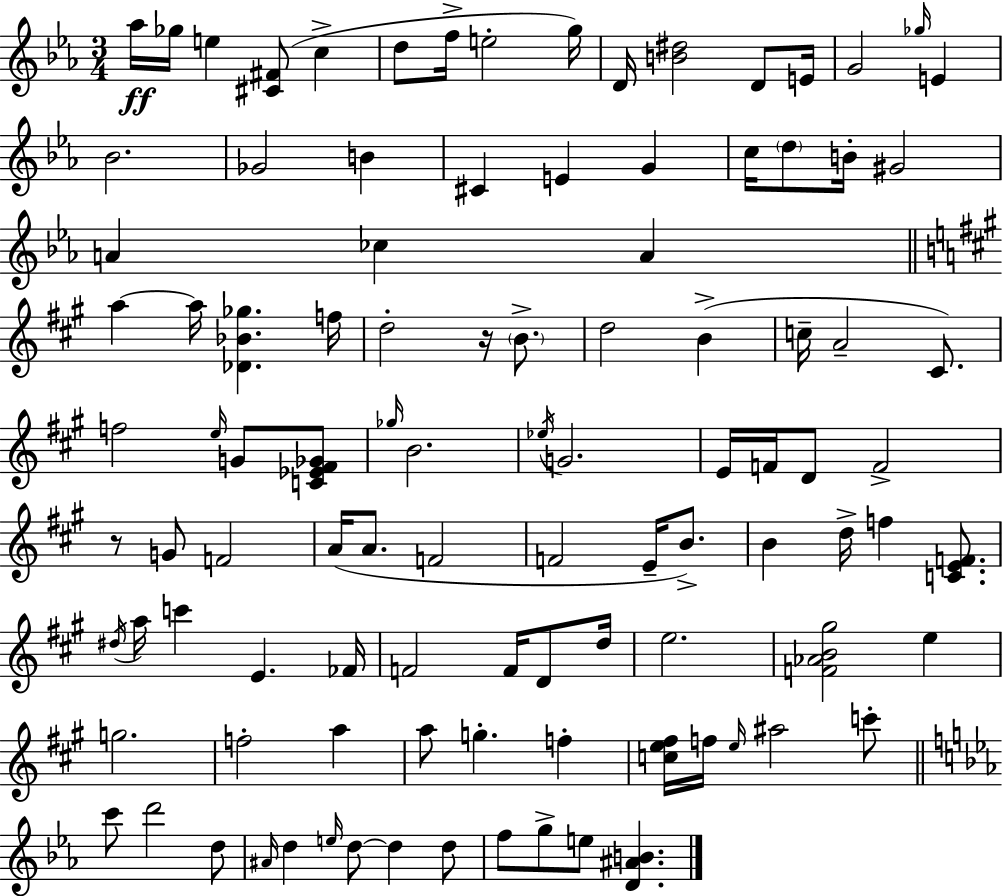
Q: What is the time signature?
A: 3/4